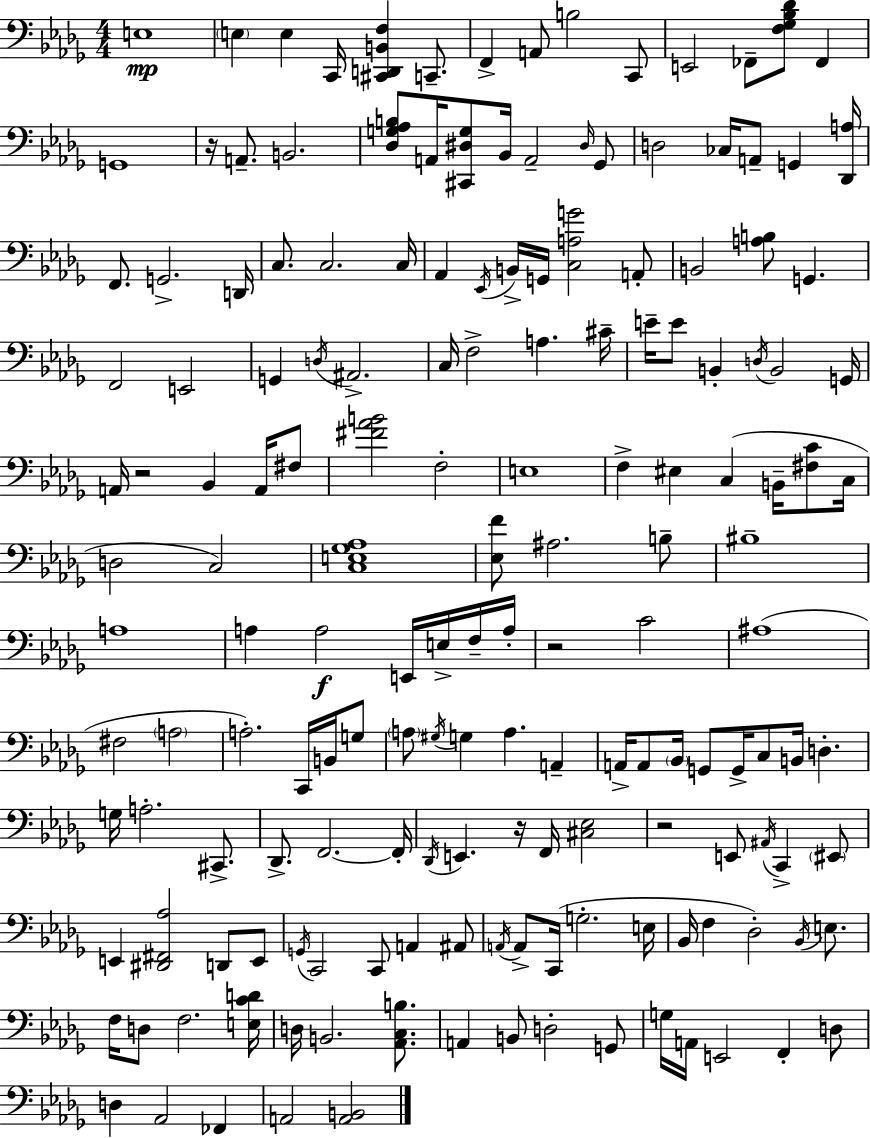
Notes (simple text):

E3/w E3/q E3/q C2/s [C#2,D2,B2,F3]/q C2/e. F2/q A2/e B3/h C2/e E2/h Fb2/e [F3,Gb3,Bb3,Db4]/e Fb2/q G2/w R/s A2/e. B2/h. [Db3,G3,Ab3,B3]/e A2/s [C#2,D#3,G3]/e Bb2/s A2/h {D#3/s} Gb2/e D3/h Cb3/s A2/e G2/q [Db2,A3]/s F2/e. G2/h. D2/s C3/e. C3/h. C3/s Ab2/q {Eb2/s} B2/s G2/s [C3,A3,G4]/h A2/e B2/h [A3,B3]/e G2/q. F2/h E2/h G2/q {D3/s} A#2/h. C3/s F3/h A3/q. C#4/s E4/s E4/e B2/q {D3/s} B2/h G2/s A2/s R/h Bb2/q A2/s F#3/e [F#4,Ab4,B4]/h F3/h E3/w F3/q E#3/q C3/q B2/s [F#3,C4]/e C3/s D3/h C3/h [C3,E3,Gb3,Ab3]/w [Eb3,F4]/e A#3/h. B3/e B#3/w A3/w A3/q A3/h E2/s E3/s F3/s A3/s R/h C4/h A#3/w F#3/h A3/h A3/h. C2/s B2/s G3/e A3/e {G#3/s} G3/q A3/q. A2/q A2/s A2/e Bb2/s G2/e G2/s C3/e B2/s D3/q. G3/s A3/h. C#2/e. Db2/e. F2/h. F2/s {Db2/s} E2/q. R/s F2/s [C#3,Eb3]/h R/h E2/e {A#2/s} C2/q E#2/e E2/q [D#2,F#2,Ab3]/h D2/e E2/e {G2/s} C2/h C2/e A2/q A#2/e {A2/s} A2/e C2/s G3/h. E3/s Bb2/s F3/q Db3/h {Bb2/s} E3/e. F3/s D3/e F3/h. [E3,C4,D4]/s D3/s B2/h. [Ab2,C3,B3]/e. A2/q B2/e D3/h G2/e G3/s A2/s E2/h F2/q D3/e D3/q Ab2/h Fb2/q A2/h [A2,B2]/h